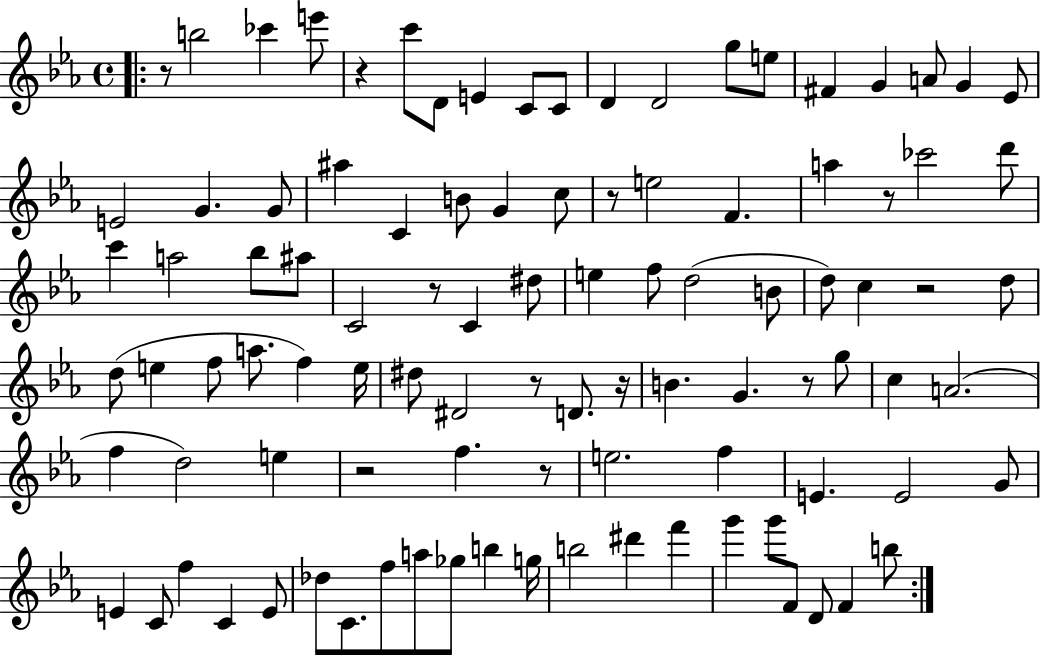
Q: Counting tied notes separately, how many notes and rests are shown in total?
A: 99